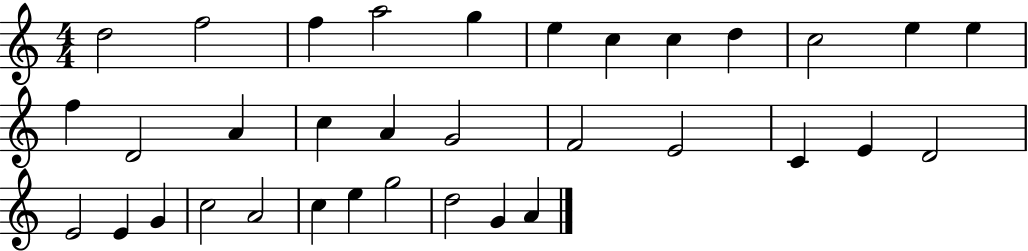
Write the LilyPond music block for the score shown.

{
  \clef treble
  \numericTimeSignature
  \time 4/4
  \key c \major
  d''2 f''2 | f''4 a''2 g''4 | e''4 c''4 c''4 d''4 | c''2 e''4 e''4 | \break f''4 d'2 a'4 | c''4 a'4 g'2 | f'2 e'2 | c'4 e'4 d'2 | \break e'2 e'4 g'4 | c''2 a'2 | c''4 e''4 g''2 | d''2 g'4 a'4 | \break \bar "|."
}